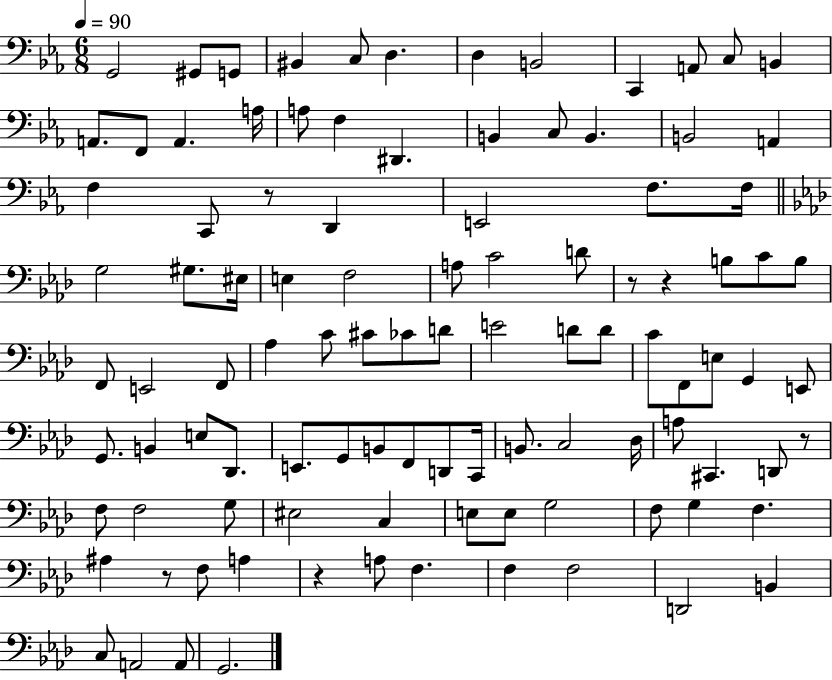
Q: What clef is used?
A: bass